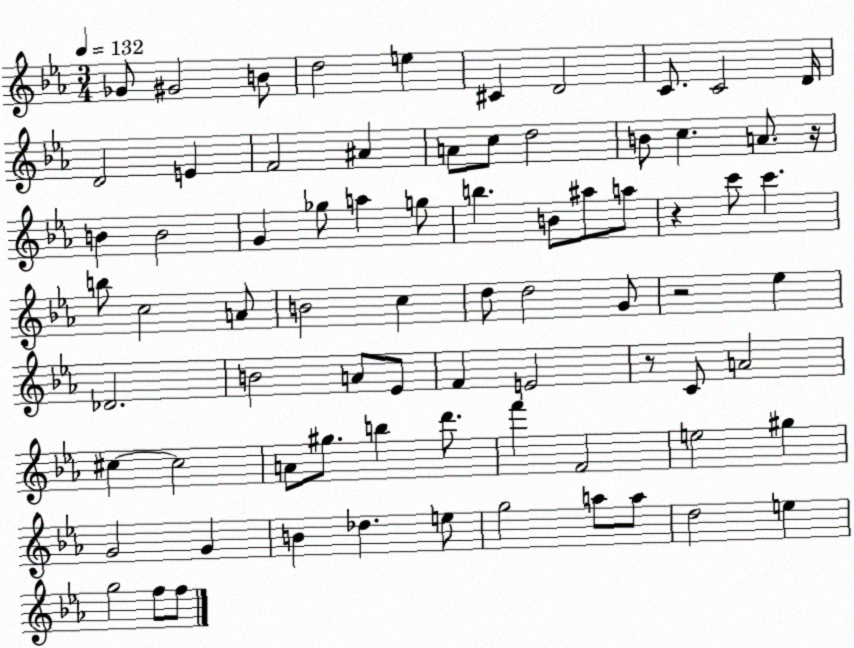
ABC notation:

X:1
T:
M:3/4
L:1/8
Q:1/4=132
K:Eb
_G ^G4 =B | d4 =e2 | ^C2 D4 | C3/2 C4 D/2 |
D4 =E2 | F4 ^A2 | =A c d4 | =B c3 =A3/2 z/2 |
=B2 =B4 | G2 _g =a2 =g | =b3 =B ^a =a | z2 c' c'3 |
=b c4 =A | =B4 c2 | d d4 G | z4 e2 |
_D6 | =B4 =A E | F2 =E4 | z C =A4 |
^c2- ^c4 | =A ^g3/2 =b2 d'3/2 | f'2 F4 | =e4 ^g2 |
G4 G2 | =B2 _d3 =e | g4 =a =a | d4 =e2 |
g4 f f |]